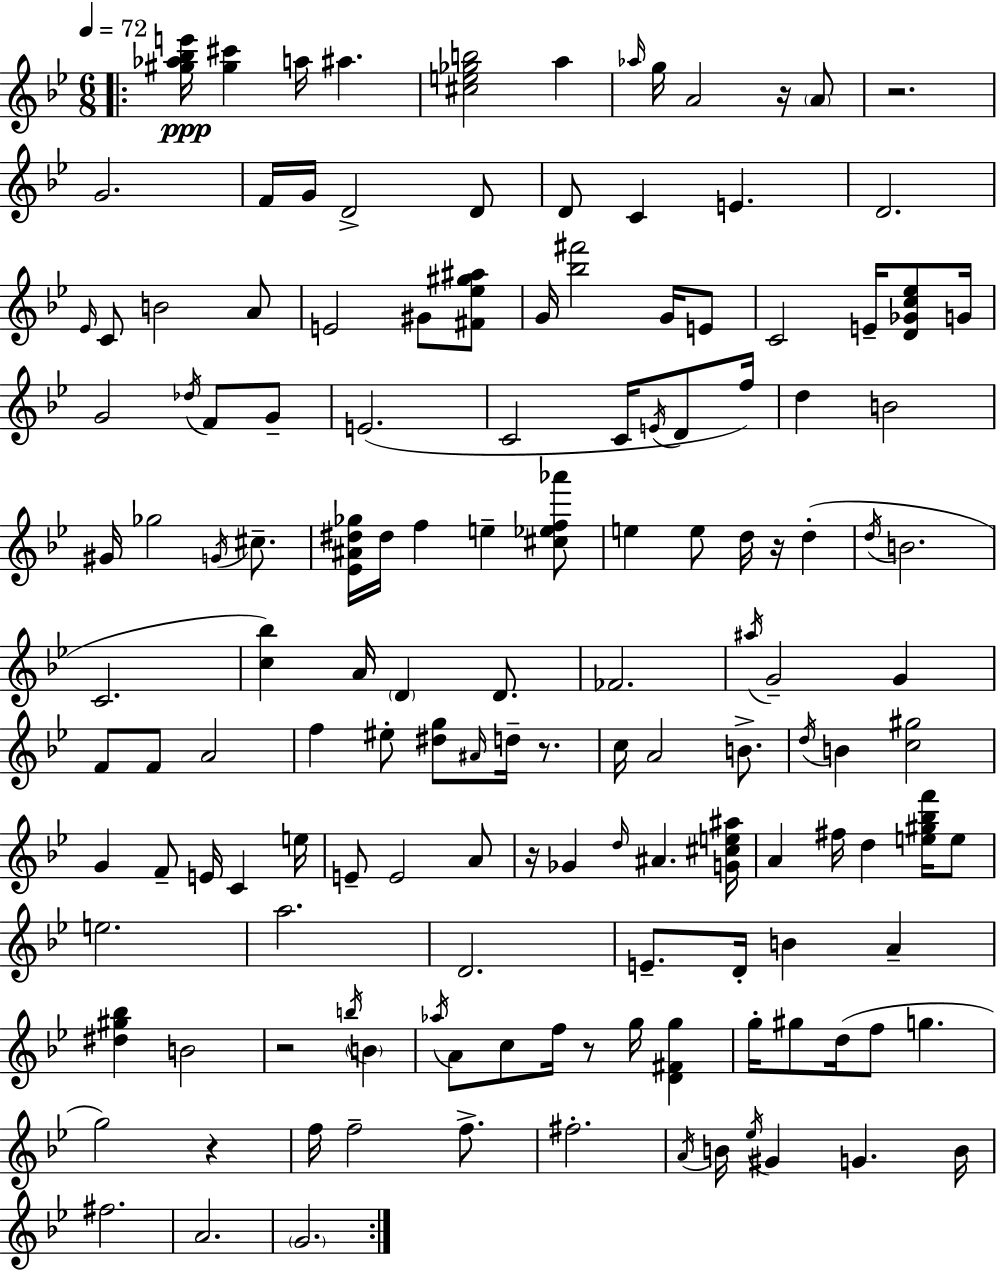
{
  \clef treble
  \numericTimeSignature
  \time 6/8
  \key bes \major
  \tempo 4 = 72
  \repeat volta 2 { \bar ".|:" <gis'' aes'' bes'' e'''>16\ppp <gis'' cis'''>4 a''16 ais''4. | <cis'' e'' ges'' b''>2 a''4 | \grace { aes''16 } g''16 a'2 r16 \parenthesize a'8 | r2. | \break g'2. | f'16 g'16 d'2-> d'8 | d'8 c'4 e'4. | d'2. | \break \grace { ees'16 } c'8 b'2 a'8 | e'2 gis'8 <fis' ees'' gis'' ais''>8 | g'16 <bes'' fis'''>2 g'16 e'8 | c'2 e'16-- <d' ges' c'' ees''>8 g'16 | \break g'2 \acciaccatura { des''16 } f'8 g'8-- | e'2.( | c'2 c'16 \acciaccatura { e'16 } d'8 f''16) | d''4 b'2 | \break gis'16 ges''2 \acciaccatura { g'16 } cis''8.-- | <ees' ais' dis'' ges''>16 dis''16 f''4 e''4-- <cis'' ees'' f'' aes'''>8 | e''4 e''8 d''16 r16 d''4-.( | \acciaccatura { d''16 } b'2. | \break c'2. | <c'' bes''>4) a'16 \parenthesize d'4 d'8. | fes'2. | \acciaccatura { ais''16 } g'2-- g'4 | \break f'8 f'8 a'2 | f''4 eis''8-. <dis'' g''>8 \grace { ais'16 } d''16-- r8. | c''16 a'2 b'8.-> | \acciaccatura { d''16 } b'4 <c'' gis''>2 | \break g'4 f'8-- e'16 c'4 e''16 | e'8-- e'2 a'8 | r16 ges'4 \grace { d''16 } ais'4. <g' cis'' e'' ais''>16 | a'4 fis''16 d''4 <e'' gis'' bes'' f'''>16 e''8 | \break e''2. | a''2. | d'2. | e'8.-- d'16-. b'4 a'4-- | \break <dis'' gis'' bes''>4 b'2 | r2 \acciaccatura { b''16 } \parenthesize b'4 | \acciaccatura { aes''16 } a'8 c''8 f''16 r8 g''16 <d' fis' g''>4 | g''16-. gis''8 d''16( f''8 g''4. | \break g''2) r4 | f''16 f''2-- f''8.-> | fis''2.-. | \acciaccatura { a'16 } b'16 \acciaccatura { ees''16 } gis'4 g'4. b'16 | \break fis''2. | a'2. | \parenthesize g'2. | }
}